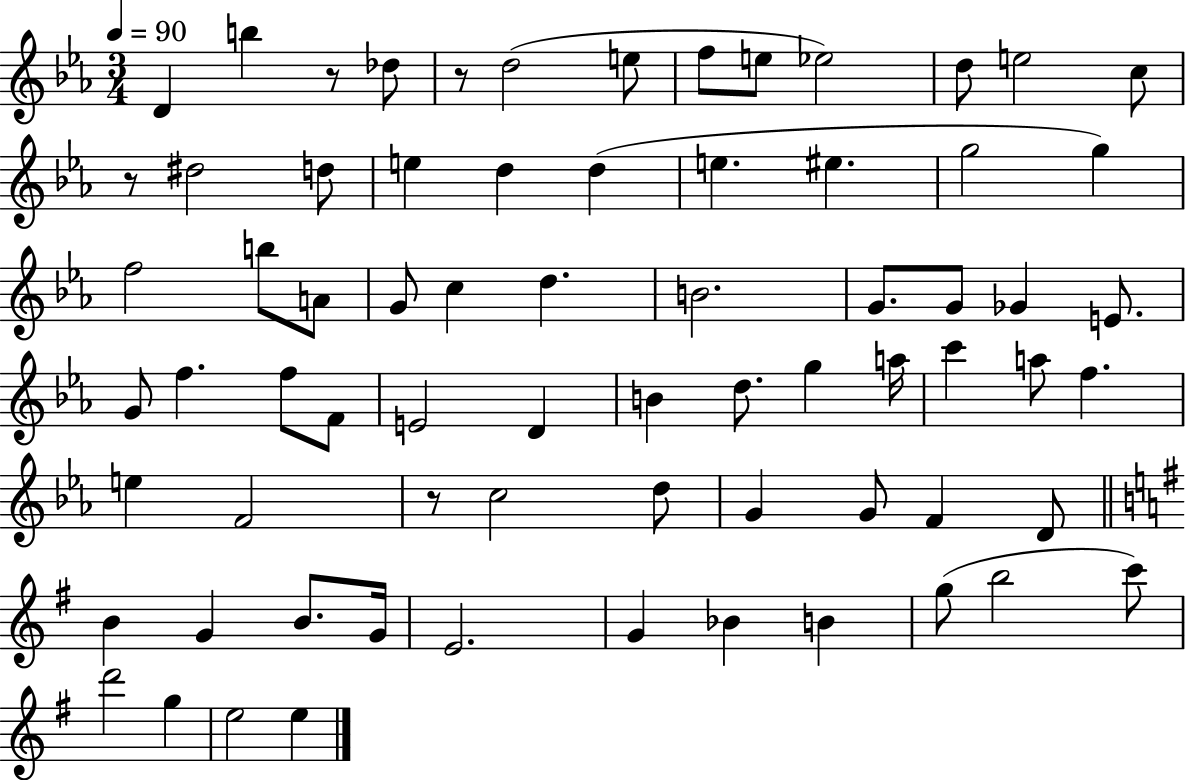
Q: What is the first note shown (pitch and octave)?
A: D4